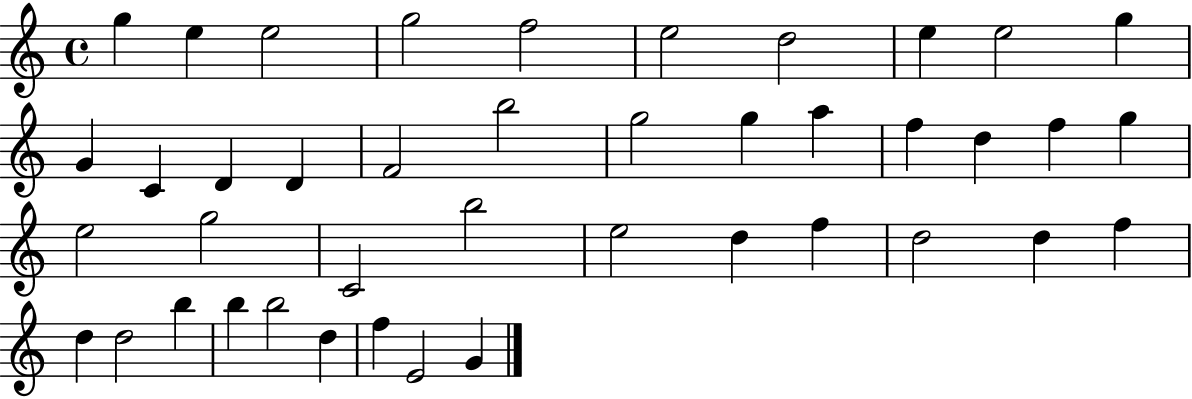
{
  \clef treble
  \time 4/4
  \defaultTimeSignature
  \key c \major
  g''4 e''4 e''2 | g''2 f''2 | e''2 d''2 | e''4 e''2 g''4 | \break g'4 c'4 d'4 d'4 | f'2 b''2 | g''2 g''4 a''4 | f''4 d''4 f''4 g''4 | \break e''2 g''2 | c'2 b''2 | e''2 d''4 f''4 | d''2 d''4 f''4 | \break d''4 d''2 b''4 | b''4 b''2 d''4 | f''4 e'2 g'4 | \bar "|."
}